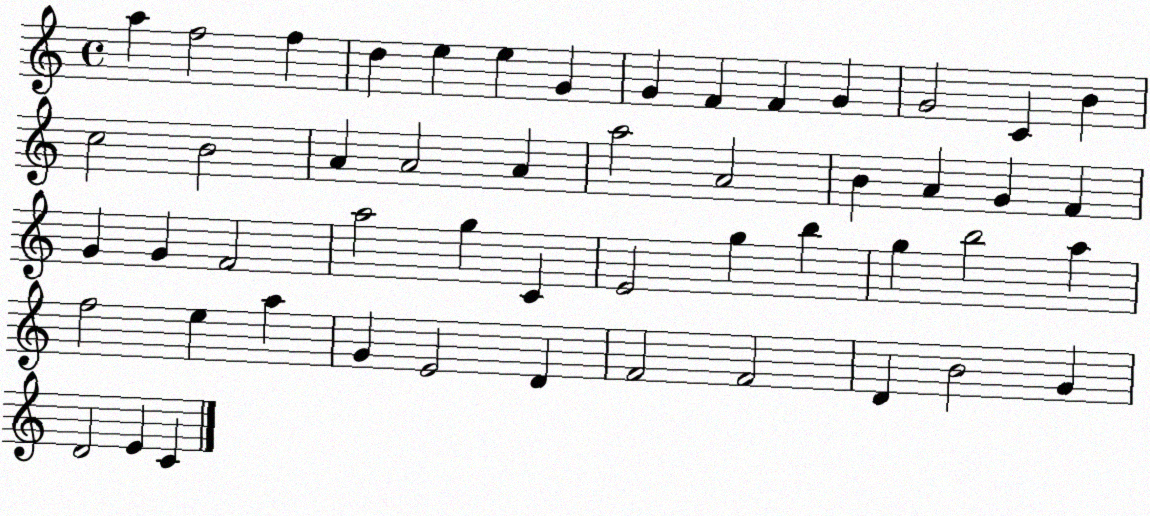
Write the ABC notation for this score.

X:1
T:
M:C
L:1/8
K:C
a2 f4 f2 | d2 e2 e2 G2 | G2 F2 F2 G2 | G4 C2 B2 |
c4 B4 | A2 A4 A2 | a4 A4 | B2 A2 G2 F2 |
G2 G2 F4 | a4 g2 C2 | E4 g2 b2 | g2 b4 a2 |
f4 e2 a2 | G2 E4 D2 | F4 F4 | D2 B4 G2 |
D4 E2 C2 |]